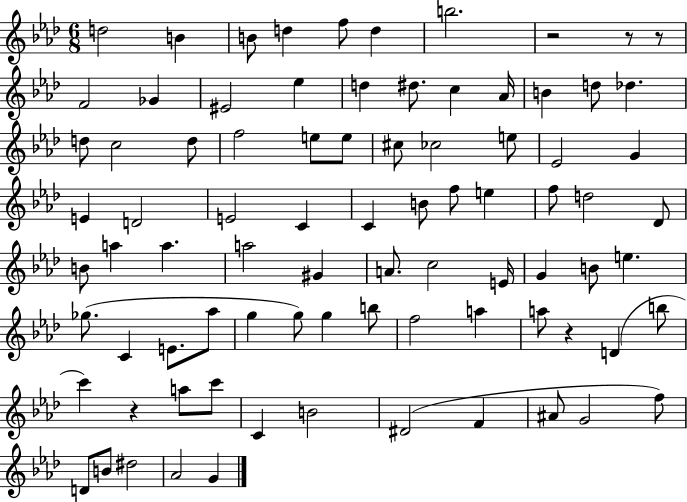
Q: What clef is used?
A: treble